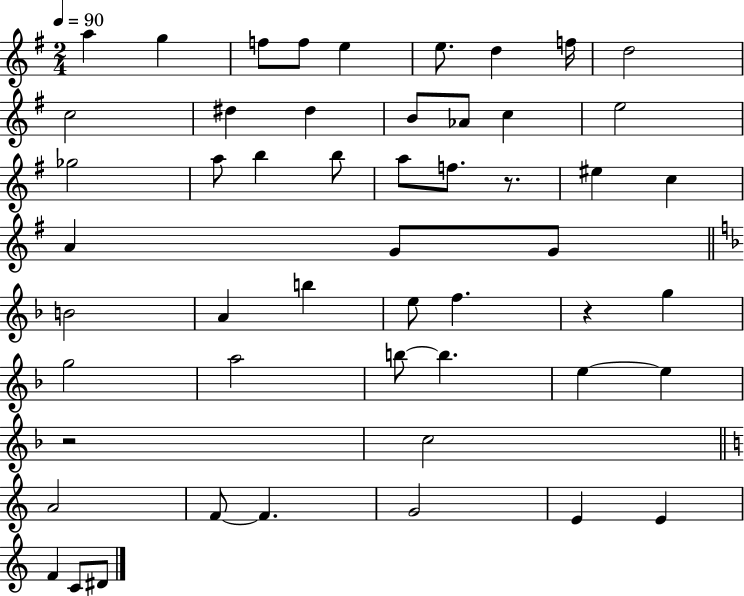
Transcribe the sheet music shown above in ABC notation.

X:1
T:
M:2/4
L:1/8
Q:1/4=90
K:G
a2 g2 | =f =f e2 | e3/2 d2 =f/2 | d4 |
c4 | ^d2 ^d2 | B _A c2 | e4 |
_g4 | a b2 b | a =f3/2 z3/2 | ^e2 c2 |
A2 G G ||
K:F
=B4 | A2 =b2 | e f3 | z2 g2 |
g4 | a4 | =b- =b3 | e2- e2 |
z4 | c4 ||
K:C
A4 | F- F3 | G4 | E2 E2 |
F2 C ^D |]